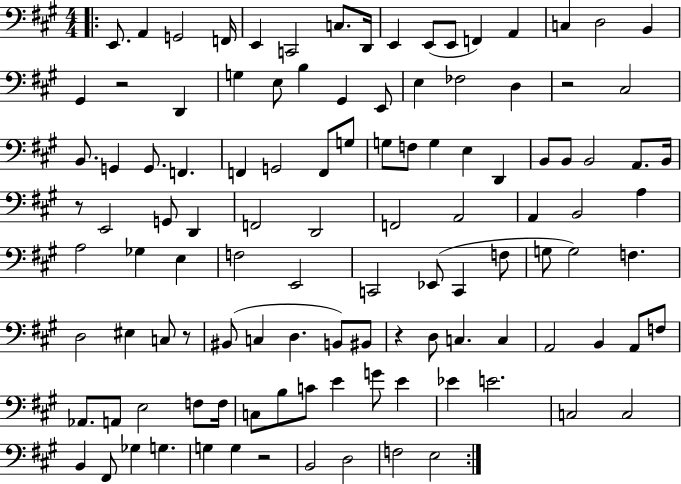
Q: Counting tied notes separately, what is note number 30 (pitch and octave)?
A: G2